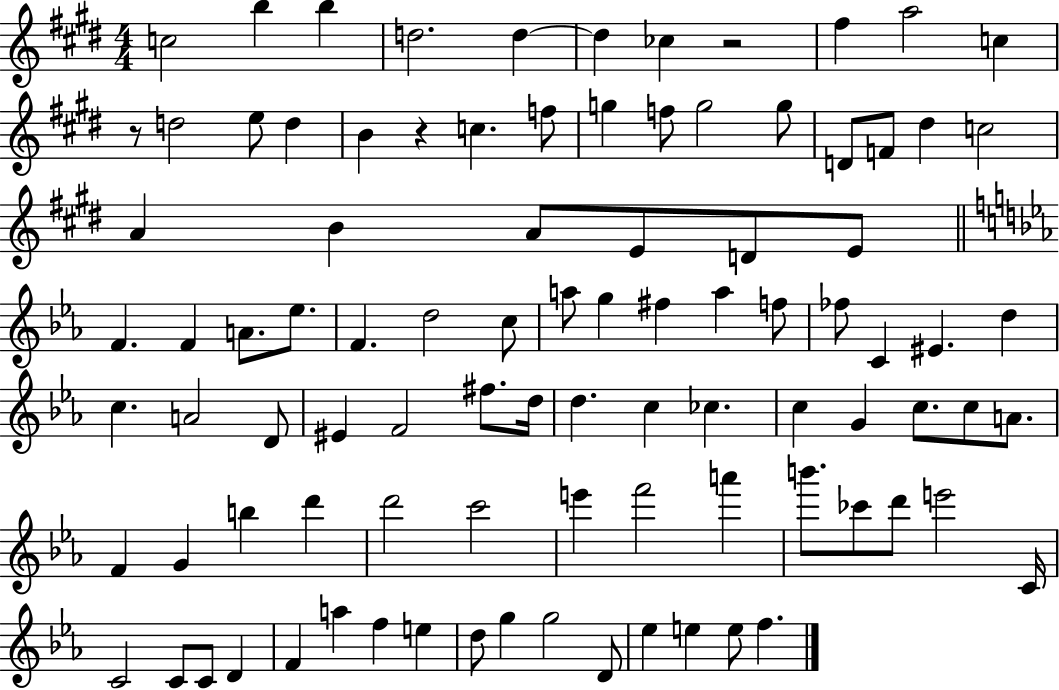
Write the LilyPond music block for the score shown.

{
  \clef treble
  \numericTimeSignature
  \time 4/4
  \key e \major
  c''2 b''4 b''4 | d''2. d''4~ | d''4 ces''4 r2 | fis''4 a''2 c''4 | \break r8 d''2 e''8 d''4 | b'4 r4 c''4. f''8 | g''4 f''8 g''2 g''8 | d'8 f'8 dis''4 c''2 | \break a'4 b'4 a'8 e'8 d'8 e'8 | \bar "||" \break \key ees \major f'4. f'4 a'8. ees''8. | f'4. d''2 c''8 | a''8 g''4 fis''4 a''4 f''8 | fes''8 c'4 eis'4. d''4 | \break c''4. a'2 d'8 | eis'4 f'2 fis''8. d''16 | d''4. c''4 ces''4. | c''4 g'4 c''8. c''8 a'8. | \break f'4 g'4 b''4 d'''4 | d'''2 c'''2 | e'''4 f'''2 a'''4 | b'''8. ces'''8 d'''8 e'''2 c'16 | \break c'2 c'8 c'8 d'4 | f'4 a''4 f''4 e''4 | d''8 g''4 g''2 d'8 | ees''4 e''4 e''8 f''4. | \break \bar "|."
}